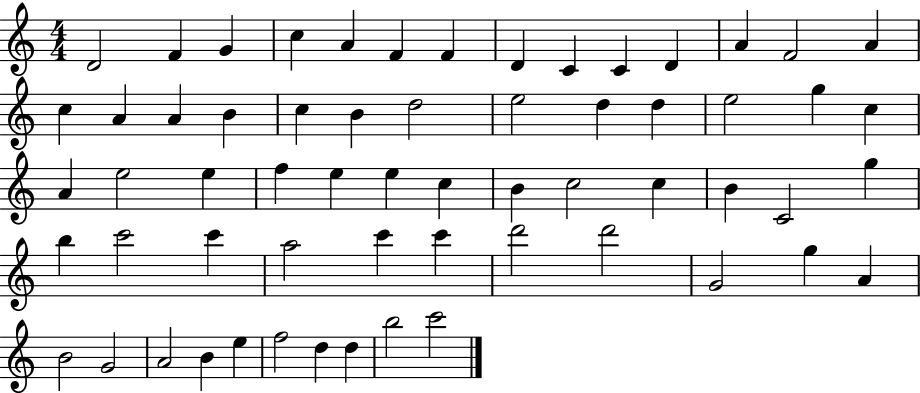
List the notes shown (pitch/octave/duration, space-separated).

D4/h F4/q G4/q C5/q A4/q F4/q F4/q D4/q C4/q C4/q D4/q A4/q F4/h A4/q C5/q A4/q A4/q B4/q C5/q B4/q D5/h E5/h D5/q D5/q E5/h G5/q C5/q A4/q E5/h E5/q F5/q E5/q E5/q C5/q B4/q C5/h C5/q B4/q C4/h G5/q B5/q C6/h C6/q A5/h C6/q C6/q D6/h D6/h G4/h G5/q A4/q B4/h G4/h A4/h B4/q E5/q F5/h D5/q D5/q B5/h C6/h